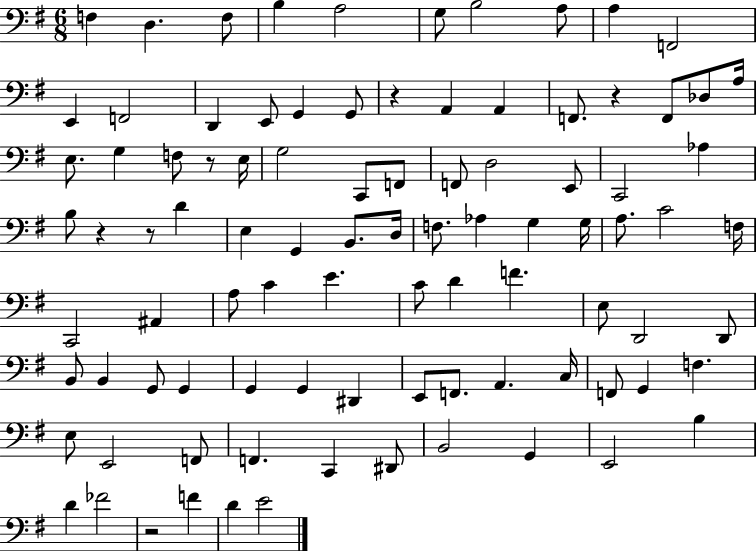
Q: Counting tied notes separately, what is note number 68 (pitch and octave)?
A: A2